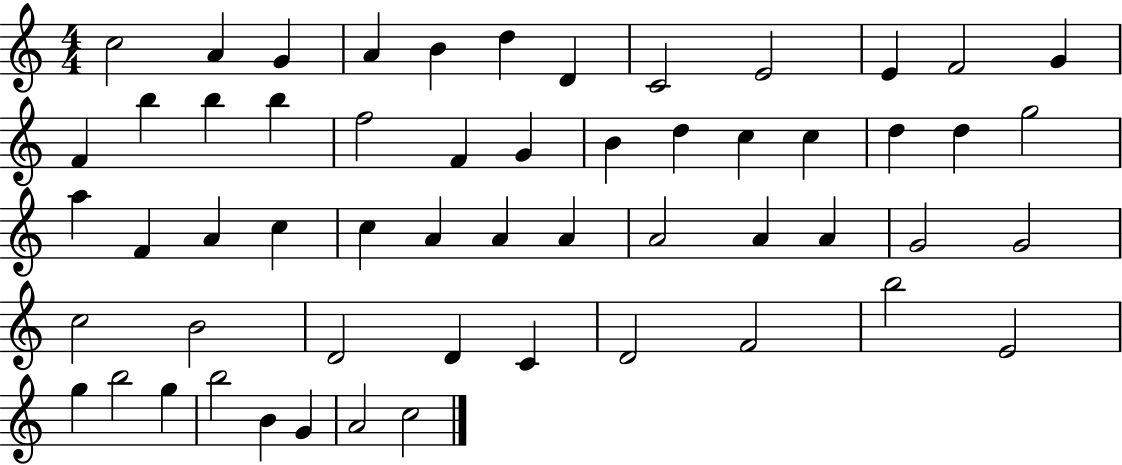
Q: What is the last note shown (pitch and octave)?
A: C5